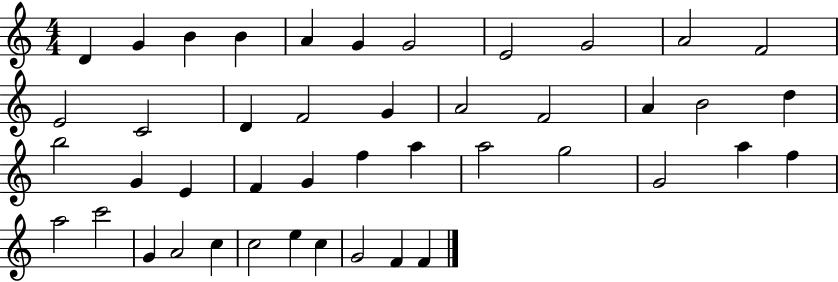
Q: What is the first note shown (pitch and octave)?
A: D4